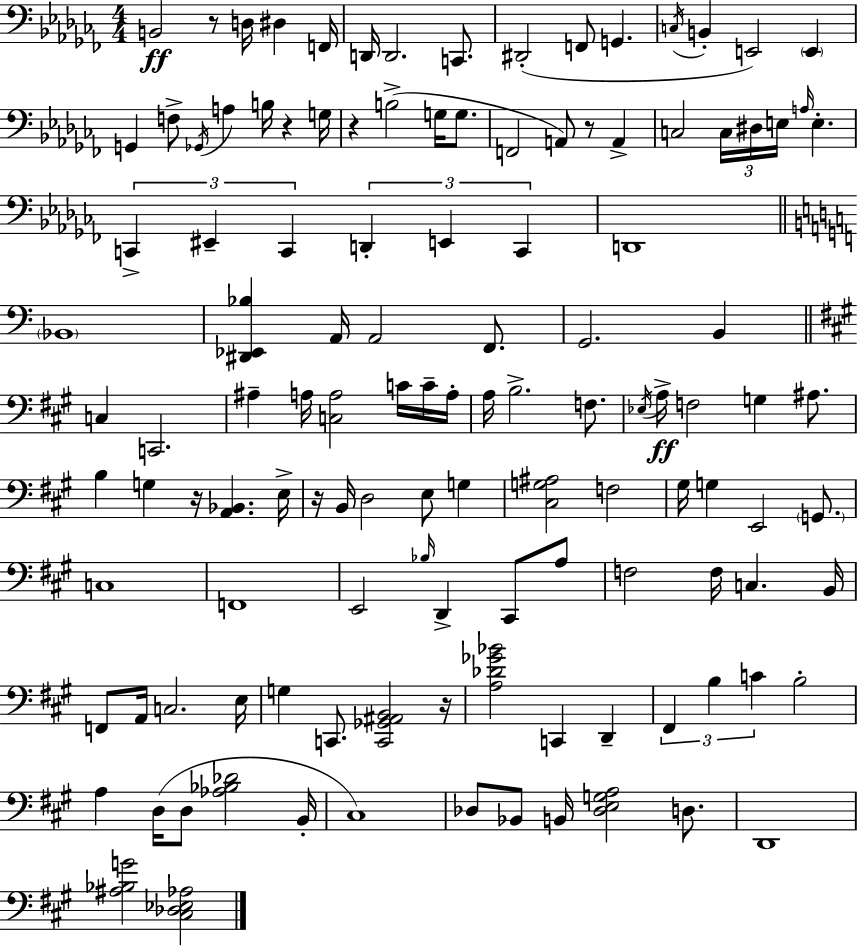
B2/h R/e D3/s D#3/q F2/s D2/s D2/h. C2/e. D#2/h F2/e G2/q. {C3/s} B2/q E2/h E2/q G2/q F3/e {Gb2/s} A3/q B3/s R/q G3/s R/q B3/h G3/s G3/e. F2/h A2/e R/e A2/q C3/h 3(C3/s D#3/s E3/s) {A3/s} E3/q. 3(C2/q E#2/q C2/q) 3(D2/q E2/q C2/q) D2/w Bb2/w [D#2,Eb2,Bb3]/q A2/s A2/h F2/e. G2/h. B2/q C3/q C2/h. A#3/q A3/s [C3,A3]/h C4/s C4/s A3/s A3/s B3/h. F3/e. {Eb3/s} A3/s F3/h G3/q A#3/e. B3/q G3/q R/s [A2,Bb2]/q. E3/s R/s B2/s D3/h E3/e G3/q [C#3,G3,A#3]/h F3/h G#3/s G3/q E2/h G2/e. C3/w F2/w E2/h {Bb3/s} D2/q C#2/e A3/e F3/h F3/s C3/q. B2/s F2/e A2/s C3/h. E3/s G3/q C2/e. [C2,Gb2,A#2,B2]/h R/s [A3,Db4,Gb4,Bb4]/h C2/q D2/q 3(F#2/q B3/q C4/q) B3/h A3/q D3/s D3/e [Ab3,Bb3,Db4]/h B2/s C#3/w Db3/e Bb2/e B2/s [Db3,E3,G3,A3]/h D3/e. D2/w [A#3,Bb3,G4]/h [C#3,Db3,Eb3,Ab3]/h